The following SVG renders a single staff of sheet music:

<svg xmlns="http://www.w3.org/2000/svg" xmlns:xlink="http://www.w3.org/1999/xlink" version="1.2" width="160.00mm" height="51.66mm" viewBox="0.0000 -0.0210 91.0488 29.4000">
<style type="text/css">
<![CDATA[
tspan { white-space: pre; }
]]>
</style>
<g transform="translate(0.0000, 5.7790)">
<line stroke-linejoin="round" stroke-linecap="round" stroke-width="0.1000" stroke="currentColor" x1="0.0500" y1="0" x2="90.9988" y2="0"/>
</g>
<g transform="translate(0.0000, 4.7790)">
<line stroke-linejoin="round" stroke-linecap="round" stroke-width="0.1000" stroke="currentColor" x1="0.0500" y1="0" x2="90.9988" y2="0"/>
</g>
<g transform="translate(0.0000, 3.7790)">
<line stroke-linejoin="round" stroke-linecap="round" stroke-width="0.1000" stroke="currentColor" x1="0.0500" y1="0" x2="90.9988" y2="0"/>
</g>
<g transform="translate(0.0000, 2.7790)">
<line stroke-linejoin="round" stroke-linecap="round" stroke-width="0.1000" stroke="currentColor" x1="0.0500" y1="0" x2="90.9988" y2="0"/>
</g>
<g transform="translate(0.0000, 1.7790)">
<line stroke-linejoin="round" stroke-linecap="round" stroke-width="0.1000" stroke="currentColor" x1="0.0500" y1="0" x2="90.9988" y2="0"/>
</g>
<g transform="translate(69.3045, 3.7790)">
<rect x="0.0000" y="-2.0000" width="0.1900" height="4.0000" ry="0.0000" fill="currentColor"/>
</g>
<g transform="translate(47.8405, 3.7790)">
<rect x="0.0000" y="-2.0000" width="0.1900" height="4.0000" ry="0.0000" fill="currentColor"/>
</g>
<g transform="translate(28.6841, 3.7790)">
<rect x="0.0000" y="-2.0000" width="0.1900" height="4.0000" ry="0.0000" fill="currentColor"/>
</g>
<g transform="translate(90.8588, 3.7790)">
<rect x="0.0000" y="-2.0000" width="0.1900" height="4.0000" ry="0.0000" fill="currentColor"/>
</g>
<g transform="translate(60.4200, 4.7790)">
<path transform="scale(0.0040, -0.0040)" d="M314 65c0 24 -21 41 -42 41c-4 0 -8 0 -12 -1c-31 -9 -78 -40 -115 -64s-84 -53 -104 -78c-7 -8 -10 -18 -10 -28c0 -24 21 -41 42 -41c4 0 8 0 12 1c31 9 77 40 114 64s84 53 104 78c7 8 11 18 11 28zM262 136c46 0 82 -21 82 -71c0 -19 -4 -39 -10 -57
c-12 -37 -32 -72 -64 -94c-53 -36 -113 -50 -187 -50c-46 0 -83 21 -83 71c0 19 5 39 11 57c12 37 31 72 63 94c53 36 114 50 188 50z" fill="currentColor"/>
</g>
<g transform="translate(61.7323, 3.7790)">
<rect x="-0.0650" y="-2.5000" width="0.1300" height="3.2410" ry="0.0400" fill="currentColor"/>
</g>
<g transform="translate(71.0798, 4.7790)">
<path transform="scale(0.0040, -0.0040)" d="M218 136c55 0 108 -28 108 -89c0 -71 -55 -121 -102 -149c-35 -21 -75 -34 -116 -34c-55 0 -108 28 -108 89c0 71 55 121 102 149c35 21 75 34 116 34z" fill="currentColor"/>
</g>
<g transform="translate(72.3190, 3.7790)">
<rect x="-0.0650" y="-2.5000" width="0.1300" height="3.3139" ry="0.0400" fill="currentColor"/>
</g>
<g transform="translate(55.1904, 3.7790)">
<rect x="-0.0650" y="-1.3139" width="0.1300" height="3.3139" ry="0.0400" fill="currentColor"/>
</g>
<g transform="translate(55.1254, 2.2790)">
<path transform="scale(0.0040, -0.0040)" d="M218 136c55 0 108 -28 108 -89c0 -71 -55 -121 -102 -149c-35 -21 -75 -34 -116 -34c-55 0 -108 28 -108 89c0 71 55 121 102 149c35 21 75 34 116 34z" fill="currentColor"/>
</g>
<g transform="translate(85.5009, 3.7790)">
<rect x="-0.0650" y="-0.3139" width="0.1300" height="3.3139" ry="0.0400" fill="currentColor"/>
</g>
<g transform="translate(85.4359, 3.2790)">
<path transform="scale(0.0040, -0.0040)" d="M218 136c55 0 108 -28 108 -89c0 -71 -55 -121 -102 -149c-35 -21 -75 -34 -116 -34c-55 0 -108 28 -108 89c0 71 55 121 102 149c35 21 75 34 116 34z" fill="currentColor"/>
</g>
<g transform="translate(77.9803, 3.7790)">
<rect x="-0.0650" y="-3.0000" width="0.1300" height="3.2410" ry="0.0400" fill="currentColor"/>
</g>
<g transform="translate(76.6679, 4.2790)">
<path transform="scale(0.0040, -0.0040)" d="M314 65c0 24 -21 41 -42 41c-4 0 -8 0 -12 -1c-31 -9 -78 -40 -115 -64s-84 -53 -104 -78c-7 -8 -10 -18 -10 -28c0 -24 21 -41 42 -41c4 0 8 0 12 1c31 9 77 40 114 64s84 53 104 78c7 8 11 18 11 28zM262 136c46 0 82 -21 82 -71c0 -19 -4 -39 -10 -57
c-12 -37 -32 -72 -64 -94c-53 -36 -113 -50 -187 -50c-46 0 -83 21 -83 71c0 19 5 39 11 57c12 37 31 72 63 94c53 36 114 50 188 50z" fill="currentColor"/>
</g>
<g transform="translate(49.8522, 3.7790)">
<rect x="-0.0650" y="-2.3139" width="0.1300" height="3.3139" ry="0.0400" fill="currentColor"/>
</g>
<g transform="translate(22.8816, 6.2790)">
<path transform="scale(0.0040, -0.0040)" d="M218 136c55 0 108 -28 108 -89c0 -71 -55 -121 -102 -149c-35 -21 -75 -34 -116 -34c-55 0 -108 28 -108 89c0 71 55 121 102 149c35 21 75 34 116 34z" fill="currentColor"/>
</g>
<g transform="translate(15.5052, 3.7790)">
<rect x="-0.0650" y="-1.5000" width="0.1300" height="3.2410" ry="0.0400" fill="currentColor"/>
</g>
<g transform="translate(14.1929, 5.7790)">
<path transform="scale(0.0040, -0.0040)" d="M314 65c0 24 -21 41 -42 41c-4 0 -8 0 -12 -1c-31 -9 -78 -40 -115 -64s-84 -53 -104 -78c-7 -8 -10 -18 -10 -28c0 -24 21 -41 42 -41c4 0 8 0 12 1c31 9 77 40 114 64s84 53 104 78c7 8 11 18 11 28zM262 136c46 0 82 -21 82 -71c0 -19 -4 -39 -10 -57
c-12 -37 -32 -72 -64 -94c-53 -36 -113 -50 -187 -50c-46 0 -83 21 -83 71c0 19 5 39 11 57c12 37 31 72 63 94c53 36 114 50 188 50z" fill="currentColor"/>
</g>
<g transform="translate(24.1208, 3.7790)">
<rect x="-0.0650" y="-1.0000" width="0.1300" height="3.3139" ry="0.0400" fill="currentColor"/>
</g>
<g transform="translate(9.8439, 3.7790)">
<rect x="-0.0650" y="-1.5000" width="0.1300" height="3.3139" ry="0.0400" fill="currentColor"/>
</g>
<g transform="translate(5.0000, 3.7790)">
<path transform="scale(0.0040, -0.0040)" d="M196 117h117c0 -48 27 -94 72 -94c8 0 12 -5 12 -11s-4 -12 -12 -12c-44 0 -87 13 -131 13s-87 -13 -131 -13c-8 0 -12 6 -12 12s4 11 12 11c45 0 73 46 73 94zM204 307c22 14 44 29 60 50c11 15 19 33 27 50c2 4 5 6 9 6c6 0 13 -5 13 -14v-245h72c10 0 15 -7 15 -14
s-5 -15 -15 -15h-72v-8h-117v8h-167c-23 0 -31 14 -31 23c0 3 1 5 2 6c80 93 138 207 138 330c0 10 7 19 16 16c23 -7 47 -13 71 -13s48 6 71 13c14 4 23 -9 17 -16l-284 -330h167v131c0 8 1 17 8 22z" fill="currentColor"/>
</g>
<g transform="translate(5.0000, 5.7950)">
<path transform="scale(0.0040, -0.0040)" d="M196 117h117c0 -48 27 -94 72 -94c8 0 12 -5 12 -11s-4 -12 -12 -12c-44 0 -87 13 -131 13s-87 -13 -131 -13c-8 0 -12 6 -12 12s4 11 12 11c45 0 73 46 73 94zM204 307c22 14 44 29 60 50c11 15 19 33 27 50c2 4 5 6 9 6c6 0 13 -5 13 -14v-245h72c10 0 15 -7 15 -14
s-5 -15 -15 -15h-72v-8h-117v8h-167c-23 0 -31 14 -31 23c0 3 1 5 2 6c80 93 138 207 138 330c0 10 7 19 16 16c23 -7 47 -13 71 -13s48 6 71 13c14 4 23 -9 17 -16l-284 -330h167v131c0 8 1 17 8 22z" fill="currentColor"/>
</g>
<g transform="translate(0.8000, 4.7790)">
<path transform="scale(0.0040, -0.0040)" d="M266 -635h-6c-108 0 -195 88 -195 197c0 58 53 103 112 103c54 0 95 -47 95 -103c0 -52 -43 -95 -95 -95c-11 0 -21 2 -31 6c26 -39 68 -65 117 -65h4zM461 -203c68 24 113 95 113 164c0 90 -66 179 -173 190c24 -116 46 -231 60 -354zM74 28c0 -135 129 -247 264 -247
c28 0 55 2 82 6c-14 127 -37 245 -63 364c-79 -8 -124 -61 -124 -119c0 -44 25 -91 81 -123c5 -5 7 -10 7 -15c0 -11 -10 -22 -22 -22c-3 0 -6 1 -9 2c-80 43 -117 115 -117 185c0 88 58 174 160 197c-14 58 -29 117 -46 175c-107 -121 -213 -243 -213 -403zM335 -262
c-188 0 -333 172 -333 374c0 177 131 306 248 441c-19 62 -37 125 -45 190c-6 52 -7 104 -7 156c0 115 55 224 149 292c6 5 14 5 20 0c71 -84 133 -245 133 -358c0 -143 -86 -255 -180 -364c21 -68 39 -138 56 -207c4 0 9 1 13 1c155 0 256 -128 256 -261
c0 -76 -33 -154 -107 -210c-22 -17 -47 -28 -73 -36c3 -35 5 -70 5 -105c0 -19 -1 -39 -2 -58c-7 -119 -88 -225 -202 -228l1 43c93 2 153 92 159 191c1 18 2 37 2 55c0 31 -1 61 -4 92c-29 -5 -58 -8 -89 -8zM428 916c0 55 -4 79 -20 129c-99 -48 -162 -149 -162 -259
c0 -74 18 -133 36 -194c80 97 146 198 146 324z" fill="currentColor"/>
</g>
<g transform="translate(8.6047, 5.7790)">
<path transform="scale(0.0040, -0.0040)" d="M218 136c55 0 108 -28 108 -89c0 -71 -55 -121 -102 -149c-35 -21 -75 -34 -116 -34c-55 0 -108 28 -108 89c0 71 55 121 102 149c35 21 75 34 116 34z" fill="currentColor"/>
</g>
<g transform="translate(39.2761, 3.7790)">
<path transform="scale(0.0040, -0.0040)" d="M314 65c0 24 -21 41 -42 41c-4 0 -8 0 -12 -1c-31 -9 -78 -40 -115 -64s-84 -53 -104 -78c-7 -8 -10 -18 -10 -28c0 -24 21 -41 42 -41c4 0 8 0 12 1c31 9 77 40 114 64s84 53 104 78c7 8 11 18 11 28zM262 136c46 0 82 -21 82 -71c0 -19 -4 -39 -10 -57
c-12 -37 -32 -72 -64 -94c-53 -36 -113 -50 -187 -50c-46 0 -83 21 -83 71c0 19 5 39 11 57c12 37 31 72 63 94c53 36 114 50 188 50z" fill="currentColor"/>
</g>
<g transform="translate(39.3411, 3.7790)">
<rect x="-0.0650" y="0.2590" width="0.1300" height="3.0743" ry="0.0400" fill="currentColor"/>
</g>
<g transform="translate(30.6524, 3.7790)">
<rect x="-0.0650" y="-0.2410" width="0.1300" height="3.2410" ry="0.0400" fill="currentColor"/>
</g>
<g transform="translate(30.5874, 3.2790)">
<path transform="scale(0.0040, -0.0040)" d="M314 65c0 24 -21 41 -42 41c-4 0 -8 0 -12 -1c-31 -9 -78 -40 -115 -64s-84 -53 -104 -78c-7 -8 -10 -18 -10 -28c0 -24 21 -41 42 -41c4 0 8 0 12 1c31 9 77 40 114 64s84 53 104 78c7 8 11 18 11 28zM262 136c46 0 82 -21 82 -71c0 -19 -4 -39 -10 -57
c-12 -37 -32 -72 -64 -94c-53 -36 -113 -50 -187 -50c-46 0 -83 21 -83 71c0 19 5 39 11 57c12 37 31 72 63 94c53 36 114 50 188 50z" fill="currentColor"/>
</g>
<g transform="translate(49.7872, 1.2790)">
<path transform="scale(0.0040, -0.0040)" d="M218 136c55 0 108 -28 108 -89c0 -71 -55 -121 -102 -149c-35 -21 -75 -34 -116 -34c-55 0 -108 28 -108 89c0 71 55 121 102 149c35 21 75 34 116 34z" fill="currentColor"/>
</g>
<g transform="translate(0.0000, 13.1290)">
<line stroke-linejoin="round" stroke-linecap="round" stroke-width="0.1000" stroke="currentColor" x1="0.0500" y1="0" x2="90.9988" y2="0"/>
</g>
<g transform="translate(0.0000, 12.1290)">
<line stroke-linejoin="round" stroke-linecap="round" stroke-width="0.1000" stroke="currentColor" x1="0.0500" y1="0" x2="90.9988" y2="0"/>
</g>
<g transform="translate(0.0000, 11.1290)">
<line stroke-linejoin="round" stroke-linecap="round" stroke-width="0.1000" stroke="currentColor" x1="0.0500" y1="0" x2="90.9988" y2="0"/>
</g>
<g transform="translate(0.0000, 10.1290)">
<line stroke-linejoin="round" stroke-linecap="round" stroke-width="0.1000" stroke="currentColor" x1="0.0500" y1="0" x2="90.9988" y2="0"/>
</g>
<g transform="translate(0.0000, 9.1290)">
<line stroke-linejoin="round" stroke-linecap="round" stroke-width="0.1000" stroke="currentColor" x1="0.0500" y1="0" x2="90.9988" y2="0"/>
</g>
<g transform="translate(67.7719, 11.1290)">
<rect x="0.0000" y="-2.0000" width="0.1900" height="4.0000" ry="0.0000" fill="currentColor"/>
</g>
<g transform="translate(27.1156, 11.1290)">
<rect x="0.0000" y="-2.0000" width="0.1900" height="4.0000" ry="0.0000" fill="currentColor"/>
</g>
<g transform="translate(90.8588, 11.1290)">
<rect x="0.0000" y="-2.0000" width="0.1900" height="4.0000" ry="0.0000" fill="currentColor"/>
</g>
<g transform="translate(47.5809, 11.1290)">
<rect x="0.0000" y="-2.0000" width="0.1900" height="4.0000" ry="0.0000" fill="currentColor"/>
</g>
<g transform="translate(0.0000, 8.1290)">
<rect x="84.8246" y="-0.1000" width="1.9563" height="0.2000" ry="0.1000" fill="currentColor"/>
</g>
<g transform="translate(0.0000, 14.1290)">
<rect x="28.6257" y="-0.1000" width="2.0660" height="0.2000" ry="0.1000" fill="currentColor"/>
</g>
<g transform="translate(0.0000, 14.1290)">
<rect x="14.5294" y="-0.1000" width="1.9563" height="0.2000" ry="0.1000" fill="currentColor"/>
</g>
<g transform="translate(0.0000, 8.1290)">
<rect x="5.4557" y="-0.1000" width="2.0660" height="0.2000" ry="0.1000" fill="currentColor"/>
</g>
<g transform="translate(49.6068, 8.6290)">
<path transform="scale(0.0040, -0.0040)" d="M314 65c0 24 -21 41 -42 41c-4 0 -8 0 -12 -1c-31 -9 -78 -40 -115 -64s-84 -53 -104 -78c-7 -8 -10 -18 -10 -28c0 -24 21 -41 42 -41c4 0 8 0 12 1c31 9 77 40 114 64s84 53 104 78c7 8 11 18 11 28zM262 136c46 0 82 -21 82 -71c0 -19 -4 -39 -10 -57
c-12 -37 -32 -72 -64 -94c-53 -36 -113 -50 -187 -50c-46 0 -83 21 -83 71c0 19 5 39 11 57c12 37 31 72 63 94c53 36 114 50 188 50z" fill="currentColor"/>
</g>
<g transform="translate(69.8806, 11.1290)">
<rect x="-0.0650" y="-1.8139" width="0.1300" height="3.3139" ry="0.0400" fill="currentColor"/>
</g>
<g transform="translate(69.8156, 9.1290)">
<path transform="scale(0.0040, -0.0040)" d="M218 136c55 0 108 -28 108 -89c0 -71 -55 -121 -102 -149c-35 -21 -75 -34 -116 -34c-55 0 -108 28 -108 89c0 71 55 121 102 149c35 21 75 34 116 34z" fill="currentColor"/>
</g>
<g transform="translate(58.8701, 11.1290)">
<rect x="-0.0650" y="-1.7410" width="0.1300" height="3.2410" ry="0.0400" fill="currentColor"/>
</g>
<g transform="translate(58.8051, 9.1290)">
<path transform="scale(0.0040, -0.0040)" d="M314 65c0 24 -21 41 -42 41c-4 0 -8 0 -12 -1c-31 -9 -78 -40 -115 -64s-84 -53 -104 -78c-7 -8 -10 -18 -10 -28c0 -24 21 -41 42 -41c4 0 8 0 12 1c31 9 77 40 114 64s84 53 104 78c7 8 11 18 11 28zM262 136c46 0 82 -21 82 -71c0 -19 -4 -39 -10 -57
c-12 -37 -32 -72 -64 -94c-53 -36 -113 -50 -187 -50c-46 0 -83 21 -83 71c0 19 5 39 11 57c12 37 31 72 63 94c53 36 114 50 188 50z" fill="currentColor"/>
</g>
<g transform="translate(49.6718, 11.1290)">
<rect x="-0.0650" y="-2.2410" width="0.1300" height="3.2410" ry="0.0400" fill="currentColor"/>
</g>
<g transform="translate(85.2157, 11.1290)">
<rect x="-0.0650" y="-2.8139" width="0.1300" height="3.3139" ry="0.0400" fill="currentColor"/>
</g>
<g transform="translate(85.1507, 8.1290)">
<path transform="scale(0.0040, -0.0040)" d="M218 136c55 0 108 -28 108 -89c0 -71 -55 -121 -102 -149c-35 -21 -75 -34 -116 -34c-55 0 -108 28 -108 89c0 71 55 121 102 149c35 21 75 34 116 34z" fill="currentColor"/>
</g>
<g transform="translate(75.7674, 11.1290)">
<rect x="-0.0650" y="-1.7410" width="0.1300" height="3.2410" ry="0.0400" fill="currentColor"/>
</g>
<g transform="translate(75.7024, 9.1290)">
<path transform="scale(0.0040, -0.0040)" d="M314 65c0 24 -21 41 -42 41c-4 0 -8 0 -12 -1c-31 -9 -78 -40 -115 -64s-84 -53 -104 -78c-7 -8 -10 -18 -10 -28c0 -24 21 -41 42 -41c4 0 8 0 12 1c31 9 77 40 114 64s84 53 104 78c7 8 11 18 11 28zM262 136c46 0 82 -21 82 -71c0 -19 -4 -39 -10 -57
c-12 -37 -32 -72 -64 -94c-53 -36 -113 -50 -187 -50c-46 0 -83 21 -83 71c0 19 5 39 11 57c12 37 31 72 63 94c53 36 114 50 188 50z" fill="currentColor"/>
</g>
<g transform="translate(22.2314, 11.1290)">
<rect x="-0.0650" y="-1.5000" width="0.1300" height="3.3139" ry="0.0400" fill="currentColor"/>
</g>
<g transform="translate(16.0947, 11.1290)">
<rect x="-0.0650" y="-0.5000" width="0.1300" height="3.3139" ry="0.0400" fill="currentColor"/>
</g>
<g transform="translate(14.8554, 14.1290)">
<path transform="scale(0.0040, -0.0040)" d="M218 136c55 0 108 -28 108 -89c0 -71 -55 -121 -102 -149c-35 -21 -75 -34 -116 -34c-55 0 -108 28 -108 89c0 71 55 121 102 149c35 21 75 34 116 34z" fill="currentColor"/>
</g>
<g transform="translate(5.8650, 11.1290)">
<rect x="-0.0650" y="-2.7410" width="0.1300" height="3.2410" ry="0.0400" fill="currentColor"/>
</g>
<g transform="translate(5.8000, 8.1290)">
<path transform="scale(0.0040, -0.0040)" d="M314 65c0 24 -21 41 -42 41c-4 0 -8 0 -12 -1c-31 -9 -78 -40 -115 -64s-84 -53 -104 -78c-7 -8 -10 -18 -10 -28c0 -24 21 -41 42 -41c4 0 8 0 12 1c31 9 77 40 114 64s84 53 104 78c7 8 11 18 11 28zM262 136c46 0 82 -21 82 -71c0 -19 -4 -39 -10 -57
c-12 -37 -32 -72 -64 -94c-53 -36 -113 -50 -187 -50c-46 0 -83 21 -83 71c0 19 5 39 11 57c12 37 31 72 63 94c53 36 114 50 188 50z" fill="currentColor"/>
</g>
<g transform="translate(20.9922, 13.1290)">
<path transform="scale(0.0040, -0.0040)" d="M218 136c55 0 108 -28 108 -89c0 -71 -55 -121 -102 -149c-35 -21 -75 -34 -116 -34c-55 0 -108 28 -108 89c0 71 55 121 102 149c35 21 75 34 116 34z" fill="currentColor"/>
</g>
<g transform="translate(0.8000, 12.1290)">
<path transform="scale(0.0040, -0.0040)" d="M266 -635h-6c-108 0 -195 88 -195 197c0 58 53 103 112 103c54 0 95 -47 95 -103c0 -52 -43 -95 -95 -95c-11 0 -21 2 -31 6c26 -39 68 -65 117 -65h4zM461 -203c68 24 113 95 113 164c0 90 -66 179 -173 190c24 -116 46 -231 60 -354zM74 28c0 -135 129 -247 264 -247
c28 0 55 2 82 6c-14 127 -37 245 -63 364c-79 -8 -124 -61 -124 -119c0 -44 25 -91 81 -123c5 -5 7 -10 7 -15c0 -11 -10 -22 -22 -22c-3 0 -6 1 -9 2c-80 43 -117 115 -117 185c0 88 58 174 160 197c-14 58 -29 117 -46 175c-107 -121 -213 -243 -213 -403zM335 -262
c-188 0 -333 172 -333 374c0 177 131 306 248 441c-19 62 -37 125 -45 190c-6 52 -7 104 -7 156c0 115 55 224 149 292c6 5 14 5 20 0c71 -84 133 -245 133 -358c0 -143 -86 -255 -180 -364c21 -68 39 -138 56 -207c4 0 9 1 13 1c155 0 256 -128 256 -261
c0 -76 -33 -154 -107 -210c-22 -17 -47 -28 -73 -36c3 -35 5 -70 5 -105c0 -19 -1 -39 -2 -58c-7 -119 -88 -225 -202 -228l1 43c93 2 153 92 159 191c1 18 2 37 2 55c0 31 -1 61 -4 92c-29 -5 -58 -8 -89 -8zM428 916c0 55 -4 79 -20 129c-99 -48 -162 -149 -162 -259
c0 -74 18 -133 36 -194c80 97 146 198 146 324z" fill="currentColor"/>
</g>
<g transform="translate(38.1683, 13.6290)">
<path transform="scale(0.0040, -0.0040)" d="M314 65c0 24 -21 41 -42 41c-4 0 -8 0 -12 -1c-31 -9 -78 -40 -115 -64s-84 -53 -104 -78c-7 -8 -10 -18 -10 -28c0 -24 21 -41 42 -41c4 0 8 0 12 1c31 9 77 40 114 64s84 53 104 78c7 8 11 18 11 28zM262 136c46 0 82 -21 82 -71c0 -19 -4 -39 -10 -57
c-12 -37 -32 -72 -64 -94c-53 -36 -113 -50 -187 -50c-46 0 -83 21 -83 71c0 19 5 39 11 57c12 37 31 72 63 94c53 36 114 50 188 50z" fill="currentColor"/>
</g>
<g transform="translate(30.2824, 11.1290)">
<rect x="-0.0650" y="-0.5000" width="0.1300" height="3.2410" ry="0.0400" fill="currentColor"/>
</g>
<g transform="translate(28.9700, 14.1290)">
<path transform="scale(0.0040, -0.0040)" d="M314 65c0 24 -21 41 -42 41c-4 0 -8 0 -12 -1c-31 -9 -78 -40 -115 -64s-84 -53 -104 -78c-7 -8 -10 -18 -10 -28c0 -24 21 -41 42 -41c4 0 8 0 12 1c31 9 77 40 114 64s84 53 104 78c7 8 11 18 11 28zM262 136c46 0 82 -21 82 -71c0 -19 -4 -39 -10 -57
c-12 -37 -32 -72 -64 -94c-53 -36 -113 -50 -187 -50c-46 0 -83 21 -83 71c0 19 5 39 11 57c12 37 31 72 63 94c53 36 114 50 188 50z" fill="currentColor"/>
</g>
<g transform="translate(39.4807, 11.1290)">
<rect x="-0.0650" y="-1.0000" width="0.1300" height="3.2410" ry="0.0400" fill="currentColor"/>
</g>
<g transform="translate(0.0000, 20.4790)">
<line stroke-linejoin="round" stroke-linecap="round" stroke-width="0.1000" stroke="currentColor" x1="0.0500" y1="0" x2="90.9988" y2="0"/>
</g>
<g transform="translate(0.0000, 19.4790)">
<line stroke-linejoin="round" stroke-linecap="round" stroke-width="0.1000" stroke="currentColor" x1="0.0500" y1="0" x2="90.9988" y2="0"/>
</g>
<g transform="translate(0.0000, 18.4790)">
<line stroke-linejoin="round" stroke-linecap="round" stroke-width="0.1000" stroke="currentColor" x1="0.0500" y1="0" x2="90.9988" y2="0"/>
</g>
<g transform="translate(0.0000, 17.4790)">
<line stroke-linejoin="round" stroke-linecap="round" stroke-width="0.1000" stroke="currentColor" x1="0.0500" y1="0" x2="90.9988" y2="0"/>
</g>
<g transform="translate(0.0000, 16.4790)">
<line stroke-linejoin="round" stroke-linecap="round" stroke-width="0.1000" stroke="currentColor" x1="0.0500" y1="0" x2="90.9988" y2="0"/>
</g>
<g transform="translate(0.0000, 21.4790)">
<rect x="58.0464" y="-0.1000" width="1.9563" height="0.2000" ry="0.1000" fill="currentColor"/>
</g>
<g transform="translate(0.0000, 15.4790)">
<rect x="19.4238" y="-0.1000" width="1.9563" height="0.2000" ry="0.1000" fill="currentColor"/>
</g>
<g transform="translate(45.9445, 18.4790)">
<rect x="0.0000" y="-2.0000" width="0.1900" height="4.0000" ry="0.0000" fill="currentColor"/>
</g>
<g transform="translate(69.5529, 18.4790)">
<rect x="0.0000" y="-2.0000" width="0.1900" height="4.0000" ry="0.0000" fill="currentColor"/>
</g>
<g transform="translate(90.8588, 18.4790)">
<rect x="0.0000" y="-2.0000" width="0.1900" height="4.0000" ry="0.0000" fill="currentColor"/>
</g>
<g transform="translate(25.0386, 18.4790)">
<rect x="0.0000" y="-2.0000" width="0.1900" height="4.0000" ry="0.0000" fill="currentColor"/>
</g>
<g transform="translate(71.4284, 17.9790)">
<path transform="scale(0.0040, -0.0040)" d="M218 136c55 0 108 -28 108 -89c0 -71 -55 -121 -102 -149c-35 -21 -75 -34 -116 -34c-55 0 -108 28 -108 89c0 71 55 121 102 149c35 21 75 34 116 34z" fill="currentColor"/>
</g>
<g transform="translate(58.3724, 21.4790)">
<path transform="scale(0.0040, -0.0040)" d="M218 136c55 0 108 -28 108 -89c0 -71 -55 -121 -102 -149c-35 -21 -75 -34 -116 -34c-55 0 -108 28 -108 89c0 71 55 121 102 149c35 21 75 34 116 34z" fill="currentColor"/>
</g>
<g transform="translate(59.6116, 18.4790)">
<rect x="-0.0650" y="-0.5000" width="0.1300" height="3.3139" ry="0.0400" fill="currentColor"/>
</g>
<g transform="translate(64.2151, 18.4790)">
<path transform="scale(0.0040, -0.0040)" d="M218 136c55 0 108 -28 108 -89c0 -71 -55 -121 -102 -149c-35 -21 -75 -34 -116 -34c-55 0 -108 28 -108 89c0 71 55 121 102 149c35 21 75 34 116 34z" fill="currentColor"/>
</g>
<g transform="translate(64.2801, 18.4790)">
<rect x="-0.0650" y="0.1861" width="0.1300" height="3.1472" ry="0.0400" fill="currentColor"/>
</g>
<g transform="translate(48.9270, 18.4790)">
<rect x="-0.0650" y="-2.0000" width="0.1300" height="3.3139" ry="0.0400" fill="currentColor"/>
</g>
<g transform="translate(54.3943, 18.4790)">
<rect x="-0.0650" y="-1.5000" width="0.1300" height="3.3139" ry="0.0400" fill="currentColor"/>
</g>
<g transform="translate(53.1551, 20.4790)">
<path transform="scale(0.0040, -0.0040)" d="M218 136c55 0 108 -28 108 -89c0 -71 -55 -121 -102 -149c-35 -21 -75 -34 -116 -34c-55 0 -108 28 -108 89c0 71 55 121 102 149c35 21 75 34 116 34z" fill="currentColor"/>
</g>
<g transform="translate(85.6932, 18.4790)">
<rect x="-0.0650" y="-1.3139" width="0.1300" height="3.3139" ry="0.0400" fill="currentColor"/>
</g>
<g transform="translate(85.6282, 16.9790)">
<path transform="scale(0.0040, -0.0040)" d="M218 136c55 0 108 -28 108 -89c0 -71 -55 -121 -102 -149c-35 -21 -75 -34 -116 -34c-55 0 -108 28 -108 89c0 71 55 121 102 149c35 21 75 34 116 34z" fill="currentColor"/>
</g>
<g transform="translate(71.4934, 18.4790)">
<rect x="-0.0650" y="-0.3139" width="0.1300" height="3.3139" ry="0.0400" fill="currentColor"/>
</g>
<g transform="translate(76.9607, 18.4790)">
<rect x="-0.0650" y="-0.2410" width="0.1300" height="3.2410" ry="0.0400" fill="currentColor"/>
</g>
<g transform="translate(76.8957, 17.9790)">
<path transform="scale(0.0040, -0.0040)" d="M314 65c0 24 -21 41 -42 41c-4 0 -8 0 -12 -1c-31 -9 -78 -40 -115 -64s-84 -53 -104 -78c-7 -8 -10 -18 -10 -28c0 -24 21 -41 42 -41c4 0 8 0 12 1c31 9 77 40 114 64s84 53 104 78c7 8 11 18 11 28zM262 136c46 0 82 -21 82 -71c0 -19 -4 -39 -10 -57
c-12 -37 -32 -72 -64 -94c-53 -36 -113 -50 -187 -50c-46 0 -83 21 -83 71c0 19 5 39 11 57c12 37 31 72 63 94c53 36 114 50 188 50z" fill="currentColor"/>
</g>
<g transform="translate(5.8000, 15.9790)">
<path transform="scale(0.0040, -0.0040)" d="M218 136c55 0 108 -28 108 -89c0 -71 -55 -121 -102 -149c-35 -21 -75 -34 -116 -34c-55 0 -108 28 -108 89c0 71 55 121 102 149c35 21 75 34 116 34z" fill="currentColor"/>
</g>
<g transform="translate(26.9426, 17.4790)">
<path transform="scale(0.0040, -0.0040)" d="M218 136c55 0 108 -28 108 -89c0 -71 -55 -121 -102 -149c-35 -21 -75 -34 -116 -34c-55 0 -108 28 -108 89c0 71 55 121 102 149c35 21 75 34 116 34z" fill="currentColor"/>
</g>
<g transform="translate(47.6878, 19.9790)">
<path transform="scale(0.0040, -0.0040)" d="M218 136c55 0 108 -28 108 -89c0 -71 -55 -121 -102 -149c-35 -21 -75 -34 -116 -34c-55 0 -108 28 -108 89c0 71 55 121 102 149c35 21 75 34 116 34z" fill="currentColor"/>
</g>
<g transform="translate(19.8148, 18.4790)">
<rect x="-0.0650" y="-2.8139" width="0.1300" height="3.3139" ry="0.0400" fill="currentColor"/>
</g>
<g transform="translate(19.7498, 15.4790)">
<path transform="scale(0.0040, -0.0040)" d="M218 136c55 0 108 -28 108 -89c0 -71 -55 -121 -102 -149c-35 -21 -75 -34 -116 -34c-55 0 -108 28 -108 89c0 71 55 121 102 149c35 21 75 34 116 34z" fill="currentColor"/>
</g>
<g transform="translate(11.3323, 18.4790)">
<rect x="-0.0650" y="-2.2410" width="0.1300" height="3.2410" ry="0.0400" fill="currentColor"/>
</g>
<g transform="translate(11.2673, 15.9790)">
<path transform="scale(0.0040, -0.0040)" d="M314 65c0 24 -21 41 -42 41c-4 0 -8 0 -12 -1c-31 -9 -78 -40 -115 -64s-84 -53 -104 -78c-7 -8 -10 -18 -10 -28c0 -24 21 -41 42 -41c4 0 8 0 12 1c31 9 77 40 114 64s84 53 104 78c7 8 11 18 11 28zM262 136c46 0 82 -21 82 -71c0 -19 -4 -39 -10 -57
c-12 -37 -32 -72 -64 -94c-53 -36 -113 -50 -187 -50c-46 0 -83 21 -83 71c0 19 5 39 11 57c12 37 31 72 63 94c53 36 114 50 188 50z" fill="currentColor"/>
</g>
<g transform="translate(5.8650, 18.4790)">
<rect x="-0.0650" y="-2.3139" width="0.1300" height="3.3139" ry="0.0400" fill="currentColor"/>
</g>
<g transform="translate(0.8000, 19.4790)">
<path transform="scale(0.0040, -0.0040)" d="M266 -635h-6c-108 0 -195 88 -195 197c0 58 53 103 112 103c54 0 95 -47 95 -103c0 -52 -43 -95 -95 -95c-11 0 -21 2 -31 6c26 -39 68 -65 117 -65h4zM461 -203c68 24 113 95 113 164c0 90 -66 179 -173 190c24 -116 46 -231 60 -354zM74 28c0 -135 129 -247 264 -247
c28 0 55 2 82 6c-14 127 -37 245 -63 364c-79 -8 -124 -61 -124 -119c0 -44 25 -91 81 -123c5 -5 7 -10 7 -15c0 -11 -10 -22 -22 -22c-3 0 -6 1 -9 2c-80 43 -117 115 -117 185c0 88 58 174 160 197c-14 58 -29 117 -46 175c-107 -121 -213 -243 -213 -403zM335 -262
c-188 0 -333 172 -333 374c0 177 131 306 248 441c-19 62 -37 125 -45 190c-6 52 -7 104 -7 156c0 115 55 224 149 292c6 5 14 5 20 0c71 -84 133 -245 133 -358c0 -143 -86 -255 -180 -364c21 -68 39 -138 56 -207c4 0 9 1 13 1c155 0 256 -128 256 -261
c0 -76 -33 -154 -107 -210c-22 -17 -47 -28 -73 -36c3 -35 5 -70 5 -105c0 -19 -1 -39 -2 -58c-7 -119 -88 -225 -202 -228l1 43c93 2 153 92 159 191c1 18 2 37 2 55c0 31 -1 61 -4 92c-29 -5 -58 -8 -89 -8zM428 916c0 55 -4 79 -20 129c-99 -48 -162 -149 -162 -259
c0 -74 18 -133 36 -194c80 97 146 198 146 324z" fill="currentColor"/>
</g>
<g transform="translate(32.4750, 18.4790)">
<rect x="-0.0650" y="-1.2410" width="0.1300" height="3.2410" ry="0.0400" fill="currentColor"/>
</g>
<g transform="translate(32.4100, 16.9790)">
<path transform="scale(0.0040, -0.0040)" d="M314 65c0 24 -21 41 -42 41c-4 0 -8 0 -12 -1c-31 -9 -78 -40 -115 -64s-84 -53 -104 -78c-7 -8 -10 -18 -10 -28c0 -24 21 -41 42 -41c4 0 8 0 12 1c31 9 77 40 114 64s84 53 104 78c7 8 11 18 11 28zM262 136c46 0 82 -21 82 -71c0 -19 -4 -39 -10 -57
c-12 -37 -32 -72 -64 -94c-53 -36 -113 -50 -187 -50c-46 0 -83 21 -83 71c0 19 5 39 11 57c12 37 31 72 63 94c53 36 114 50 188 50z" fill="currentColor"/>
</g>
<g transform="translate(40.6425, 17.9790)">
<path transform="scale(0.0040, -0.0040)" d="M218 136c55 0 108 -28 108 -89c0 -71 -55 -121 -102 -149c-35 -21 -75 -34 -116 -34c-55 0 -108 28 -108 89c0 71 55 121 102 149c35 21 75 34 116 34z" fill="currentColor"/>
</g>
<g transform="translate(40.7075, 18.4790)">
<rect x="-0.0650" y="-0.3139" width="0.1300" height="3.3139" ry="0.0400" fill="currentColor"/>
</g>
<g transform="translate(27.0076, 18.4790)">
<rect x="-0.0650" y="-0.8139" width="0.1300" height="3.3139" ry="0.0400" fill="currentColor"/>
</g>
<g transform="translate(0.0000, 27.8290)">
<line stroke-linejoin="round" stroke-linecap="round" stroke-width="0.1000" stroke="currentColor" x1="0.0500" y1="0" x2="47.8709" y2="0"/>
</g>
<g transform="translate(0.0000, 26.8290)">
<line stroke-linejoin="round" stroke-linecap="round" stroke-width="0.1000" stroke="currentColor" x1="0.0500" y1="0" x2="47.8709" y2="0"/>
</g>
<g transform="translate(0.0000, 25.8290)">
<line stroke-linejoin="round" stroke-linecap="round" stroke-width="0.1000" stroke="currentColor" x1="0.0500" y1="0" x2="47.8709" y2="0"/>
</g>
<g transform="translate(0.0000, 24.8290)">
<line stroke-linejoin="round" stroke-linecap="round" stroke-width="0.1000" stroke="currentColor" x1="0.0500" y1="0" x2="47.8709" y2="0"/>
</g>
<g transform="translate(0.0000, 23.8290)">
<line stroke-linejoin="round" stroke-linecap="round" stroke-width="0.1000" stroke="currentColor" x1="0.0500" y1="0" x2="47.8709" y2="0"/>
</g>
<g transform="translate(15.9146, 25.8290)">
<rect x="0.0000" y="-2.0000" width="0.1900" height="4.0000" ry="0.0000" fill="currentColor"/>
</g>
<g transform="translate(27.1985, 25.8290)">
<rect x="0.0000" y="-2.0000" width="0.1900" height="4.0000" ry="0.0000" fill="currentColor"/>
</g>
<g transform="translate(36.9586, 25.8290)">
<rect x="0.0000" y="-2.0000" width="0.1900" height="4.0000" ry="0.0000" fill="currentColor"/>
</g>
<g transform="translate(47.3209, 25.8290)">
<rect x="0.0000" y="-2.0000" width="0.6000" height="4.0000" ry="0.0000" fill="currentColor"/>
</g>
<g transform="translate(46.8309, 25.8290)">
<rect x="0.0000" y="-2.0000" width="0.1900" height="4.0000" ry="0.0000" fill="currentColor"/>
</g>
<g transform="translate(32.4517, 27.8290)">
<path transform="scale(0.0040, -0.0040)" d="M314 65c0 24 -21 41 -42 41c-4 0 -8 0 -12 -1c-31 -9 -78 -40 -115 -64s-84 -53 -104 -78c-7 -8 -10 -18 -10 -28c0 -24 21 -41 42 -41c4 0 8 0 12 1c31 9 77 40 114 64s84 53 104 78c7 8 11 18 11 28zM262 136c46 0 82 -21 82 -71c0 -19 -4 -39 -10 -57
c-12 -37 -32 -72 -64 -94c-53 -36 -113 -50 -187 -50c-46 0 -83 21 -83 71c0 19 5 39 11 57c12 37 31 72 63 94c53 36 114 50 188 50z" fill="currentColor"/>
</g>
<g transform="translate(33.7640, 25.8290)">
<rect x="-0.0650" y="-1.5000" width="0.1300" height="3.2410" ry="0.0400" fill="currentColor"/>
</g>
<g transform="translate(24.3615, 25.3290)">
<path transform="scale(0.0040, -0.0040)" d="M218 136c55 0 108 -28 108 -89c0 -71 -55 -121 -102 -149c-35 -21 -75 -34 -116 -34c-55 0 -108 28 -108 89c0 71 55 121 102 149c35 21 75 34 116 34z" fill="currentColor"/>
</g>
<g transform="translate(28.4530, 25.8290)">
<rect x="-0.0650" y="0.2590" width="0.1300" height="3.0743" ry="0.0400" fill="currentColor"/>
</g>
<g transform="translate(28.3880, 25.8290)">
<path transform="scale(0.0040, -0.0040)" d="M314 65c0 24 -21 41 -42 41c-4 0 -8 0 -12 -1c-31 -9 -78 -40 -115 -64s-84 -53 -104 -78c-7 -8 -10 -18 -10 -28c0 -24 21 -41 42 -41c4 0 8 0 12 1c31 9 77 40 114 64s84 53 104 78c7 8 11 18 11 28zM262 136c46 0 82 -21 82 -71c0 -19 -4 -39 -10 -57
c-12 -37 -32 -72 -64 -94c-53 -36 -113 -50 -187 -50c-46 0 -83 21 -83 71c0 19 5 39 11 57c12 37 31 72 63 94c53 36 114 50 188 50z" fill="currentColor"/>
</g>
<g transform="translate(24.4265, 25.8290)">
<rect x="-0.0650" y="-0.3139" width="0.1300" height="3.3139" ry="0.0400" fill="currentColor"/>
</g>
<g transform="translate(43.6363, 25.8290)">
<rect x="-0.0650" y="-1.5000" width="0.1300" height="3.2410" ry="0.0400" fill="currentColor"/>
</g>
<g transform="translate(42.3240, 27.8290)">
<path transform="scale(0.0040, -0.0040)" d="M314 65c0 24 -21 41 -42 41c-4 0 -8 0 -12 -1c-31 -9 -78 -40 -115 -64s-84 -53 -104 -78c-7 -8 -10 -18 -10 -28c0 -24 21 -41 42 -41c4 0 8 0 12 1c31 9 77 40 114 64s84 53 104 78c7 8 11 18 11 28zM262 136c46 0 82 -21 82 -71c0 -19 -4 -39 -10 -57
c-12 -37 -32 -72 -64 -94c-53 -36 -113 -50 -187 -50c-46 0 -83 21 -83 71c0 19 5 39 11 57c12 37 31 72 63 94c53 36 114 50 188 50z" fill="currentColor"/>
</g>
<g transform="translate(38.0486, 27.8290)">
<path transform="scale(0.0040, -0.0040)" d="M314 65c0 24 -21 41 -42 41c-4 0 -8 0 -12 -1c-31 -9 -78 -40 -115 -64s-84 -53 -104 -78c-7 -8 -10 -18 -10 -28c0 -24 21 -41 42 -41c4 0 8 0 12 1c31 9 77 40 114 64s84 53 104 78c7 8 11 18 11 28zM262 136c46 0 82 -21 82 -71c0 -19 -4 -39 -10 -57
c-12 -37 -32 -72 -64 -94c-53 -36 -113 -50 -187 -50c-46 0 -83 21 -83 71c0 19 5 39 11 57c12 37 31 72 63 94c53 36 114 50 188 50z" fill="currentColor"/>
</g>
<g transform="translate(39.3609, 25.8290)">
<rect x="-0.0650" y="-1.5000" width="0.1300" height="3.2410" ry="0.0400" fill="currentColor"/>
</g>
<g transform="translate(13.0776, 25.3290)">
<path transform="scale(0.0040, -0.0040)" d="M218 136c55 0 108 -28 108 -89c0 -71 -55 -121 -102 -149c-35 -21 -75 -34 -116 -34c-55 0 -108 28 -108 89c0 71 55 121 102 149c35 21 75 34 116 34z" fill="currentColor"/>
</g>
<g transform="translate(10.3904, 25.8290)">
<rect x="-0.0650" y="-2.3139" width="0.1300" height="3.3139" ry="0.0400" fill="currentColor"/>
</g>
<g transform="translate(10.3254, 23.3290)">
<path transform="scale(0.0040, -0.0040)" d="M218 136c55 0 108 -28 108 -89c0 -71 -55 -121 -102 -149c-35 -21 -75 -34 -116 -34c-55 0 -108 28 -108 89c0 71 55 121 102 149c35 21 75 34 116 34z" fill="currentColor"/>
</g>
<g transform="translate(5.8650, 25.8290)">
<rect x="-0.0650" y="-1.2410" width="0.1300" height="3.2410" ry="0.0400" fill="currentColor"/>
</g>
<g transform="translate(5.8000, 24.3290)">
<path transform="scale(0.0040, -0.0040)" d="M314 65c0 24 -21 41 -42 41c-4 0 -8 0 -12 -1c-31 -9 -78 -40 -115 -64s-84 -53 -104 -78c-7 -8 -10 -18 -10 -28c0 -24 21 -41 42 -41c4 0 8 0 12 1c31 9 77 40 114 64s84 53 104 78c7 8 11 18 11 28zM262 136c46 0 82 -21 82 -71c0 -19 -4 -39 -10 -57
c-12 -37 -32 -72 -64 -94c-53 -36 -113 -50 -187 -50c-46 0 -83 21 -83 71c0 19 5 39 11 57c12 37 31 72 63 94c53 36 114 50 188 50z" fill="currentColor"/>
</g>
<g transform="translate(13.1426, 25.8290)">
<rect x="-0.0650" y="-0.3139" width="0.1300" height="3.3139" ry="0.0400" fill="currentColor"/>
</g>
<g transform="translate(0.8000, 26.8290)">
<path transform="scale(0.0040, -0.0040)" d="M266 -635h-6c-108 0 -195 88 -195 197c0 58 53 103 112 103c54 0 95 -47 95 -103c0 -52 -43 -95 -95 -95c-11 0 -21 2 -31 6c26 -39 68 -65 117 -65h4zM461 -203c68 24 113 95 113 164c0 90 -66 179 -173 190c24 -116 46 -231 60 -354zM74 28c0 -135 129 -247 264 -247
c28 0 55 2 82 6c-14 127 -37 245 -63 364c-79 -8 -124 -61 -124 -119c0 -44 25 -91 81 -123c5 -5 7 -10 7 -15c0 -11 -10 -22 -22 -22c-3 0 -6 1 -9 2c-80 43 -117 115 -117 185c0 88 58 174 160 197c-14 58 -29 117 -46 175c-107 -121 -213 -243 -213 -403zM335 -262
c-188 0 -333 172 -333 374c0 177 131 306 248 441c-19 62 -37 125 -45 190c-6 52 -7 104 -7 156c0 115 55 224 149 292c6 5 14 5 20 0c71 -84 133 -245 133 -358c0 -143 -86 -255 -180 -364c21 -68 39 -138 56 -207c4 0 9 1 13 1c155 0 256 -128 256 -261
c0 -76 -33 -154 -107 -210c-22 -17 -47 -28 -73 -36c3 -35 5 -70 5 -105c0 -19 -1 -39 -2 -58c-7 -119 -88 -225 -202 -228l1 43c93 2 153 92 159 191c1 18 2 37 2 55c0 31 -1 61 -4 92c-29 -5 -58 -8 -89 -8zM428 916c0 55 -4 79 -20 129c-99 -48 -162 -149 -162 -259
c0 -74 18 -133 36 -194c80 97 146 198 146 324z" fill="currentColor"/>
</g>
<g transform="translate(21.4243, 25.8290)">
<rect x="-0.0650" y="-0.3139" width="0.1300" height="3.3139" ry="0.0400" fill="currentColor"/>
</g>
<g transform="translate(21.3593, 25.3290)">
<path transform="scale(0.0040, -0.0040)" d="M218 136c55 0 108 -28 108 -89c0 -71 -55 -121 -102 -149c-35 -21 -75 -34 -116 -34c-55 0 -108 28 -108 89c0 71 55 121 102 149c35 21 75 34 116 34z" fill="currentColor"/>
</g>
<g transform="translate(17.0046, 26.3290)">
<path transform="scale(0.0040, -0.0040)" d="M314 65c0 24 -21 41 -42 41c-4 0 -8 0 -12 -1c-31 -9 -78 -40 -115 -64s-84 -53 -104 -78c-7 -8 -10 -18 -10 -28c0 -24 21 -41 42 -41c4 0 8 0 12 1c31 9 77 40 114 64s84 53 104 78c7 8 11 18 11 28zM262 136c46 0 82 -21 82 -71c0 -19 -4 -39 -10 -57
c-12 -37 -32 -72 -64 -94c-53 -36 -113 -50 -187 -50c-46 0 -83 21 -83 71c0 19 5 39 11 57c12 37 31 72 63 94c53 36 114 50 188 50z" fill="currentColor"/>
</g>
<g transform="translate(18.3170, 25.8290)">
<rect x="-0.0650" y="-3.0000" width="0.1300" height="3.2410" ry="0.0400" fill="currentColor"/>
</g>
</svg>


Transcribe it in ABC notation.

X:1
T:
M:4/4
L:1/8
K:C
E2 E4 D2 | c4 B4 | g2 e2 G4 | G2 A4 c2 |
a4 C2 E2 | C4 D4 | g4 f4 | f2 f4 a2 |
g2 g4 a2 | d2 e4 c2 | F2 E2 C2 B2 | c2 c4 e2 |
e4 g2 c2 | A4 c2 c2 | B4 E4 | E4 E4 |]